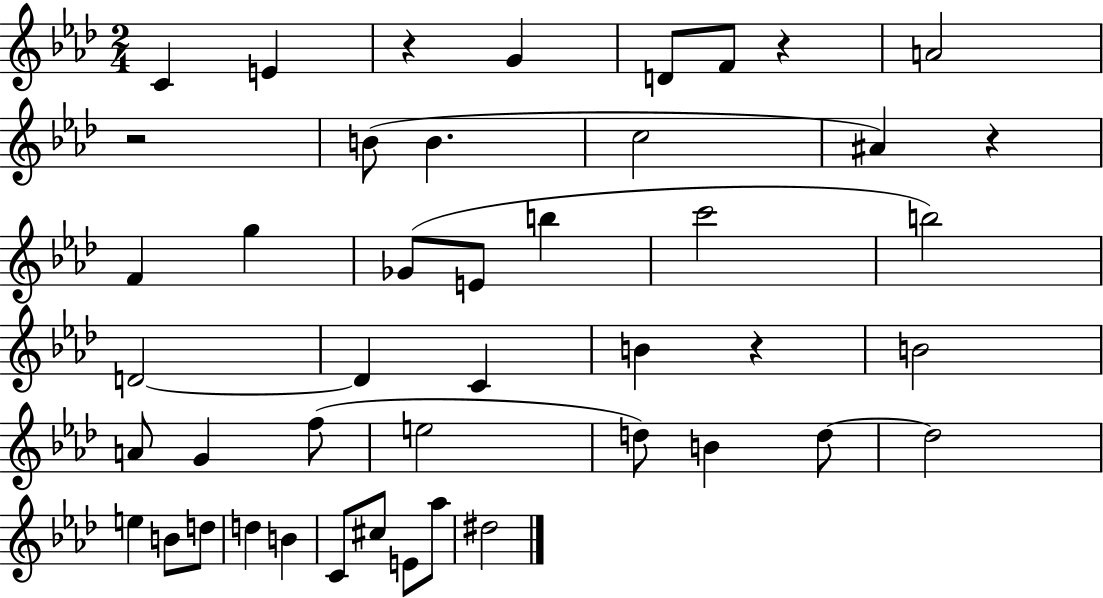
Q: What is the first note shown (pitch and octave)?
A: C4